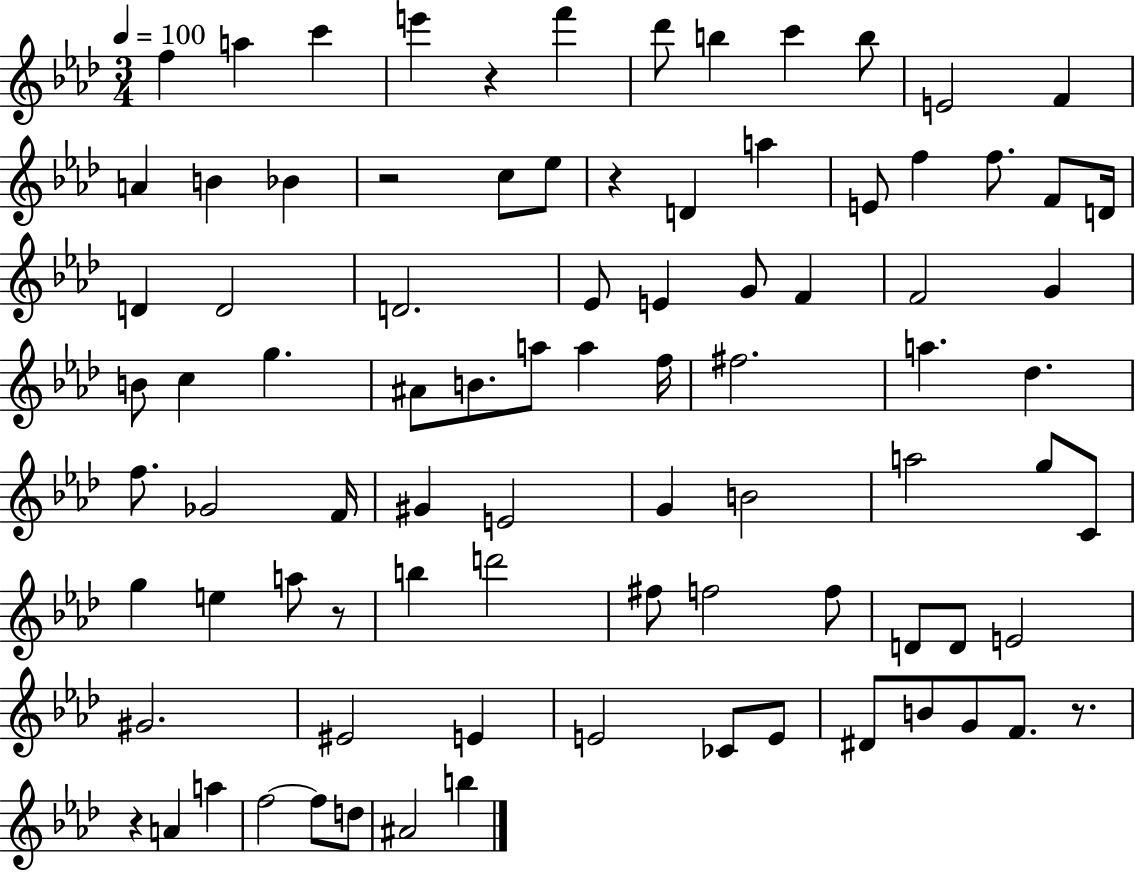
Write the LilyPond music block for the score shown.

{
  \clef treble
  \numericTimeSignature
  \time 3/4
  \key aes \major
  \tempo 4 = 100
  f''4 a''4 c'''4 | e'''4 r4 f'''4 | des'''8 b''4 c'''4 b''8 | e'2 f'4 | \break a'4 b'4 bes'4 | r2 c''8 ees''8 | r4 d'4 a''4 | e'8 f''4 f''8. f'8 d'16 | \break d'4 d'2 | d'2. | ees'8 e'4 g'8 f'4 | f'2 g'4 | \break b'8 c''4 g''4. | ais'8 b'8. a''8 a''4 f''16 | fis''2. | a''4. des''4. | \break f''8. ges'2 f'16 | gis'4 e'2 | g'4 b'2 | a''2 g''8 c'8 | \break g''4 e''4 a''8 r8 | b''4 d'''2 | fis''8 f''2 f''8 | d'8 d'8 e'2 | \break gis'2. | eis'2 e'4 | e'2 ces'8 e'8 | dis'8 b'8 g'8 f'8. r8. | \break r4 a'4 a''4 | f''2~ f''8 d''8 | ais'2 b''4 | \bar "|."
}